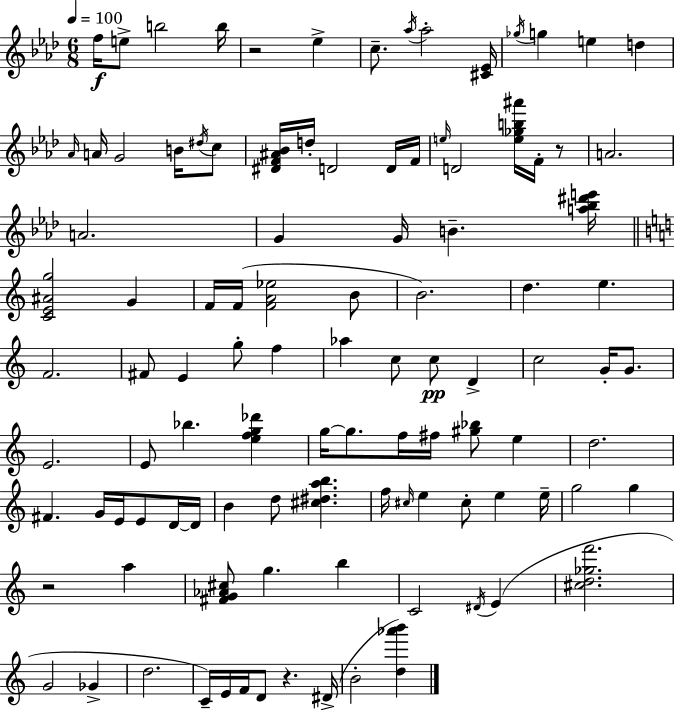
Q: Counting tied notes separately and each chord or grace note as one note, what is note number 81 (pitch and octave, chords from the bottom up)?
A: E5